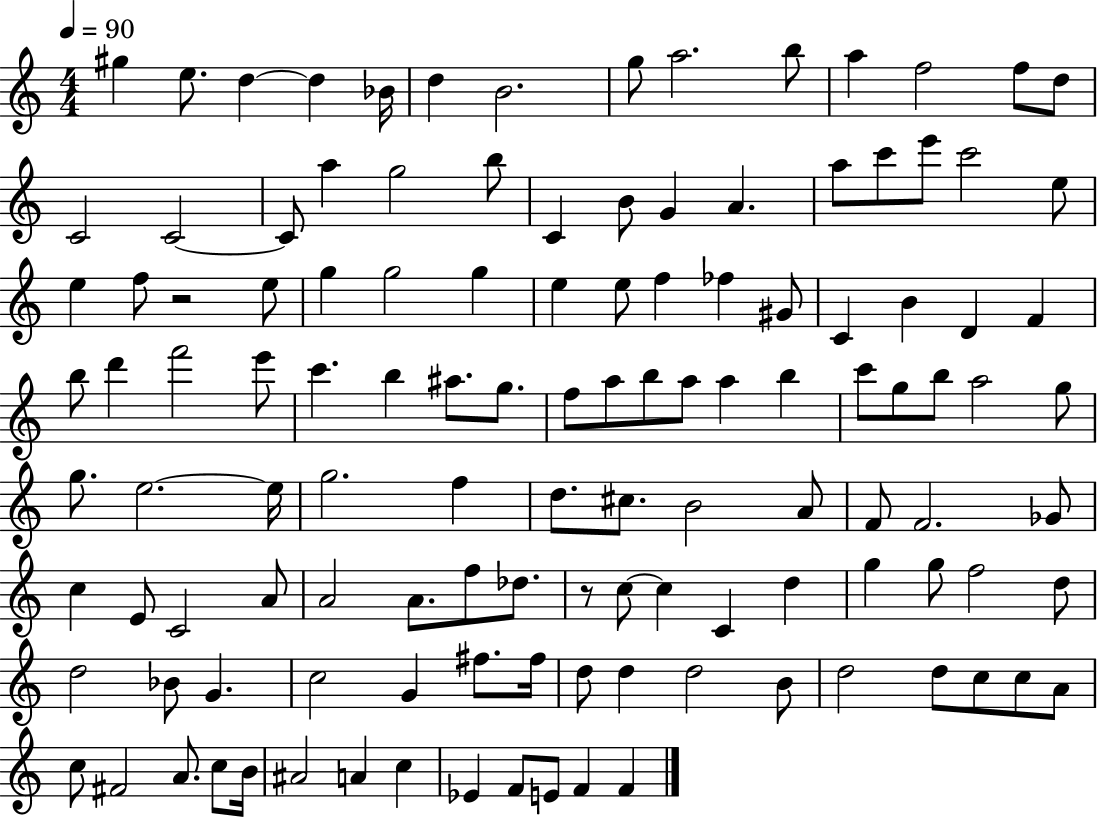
{
  \clef treble
  \numericTimeSignature
  \time 4/4
  \key c \major
  \tempo 4 = 90
  gis''4 e''8. d''4~ d''4 bes'16 | d''4 b'2. | g''8 a''2. b''8 | a''4 f''2 f''8 d''8 | \break c'2 c'2~ | c'8 a''4 g''2 b''8 | c'4 b'8 g'4 a'4. | a''8 c'''8 e'''8 c'''2 e''8 | \break e''4 f''8 r2 e''8 | g''4 g''2 g''4 | e''4 e''8 f''4 fes''4 gis'8 | c'4 b'4 d'4 f'4 | \break b''8 d'''4 f'''2 e'''8 | c'''4. b''4 ais''8. g''8. | f''8 a''8 b''8 a''8 a''4 b''4 | c'''8 g''8 b''8 a''2 g''8 | \break g''8. e''2.~ e''16 | g''2. f''4 | d''8. cis''8. b'2 a'8 | f'8 f'2. ges'8 | \break c''4 e'8 c'2 a'8 | a'2 a'8. f''8 des''8. | r8 c''8~ c''4 c'4 d''4 | g''4 g''8 f''2 d''8 | \break d''2 bes'8 g'4. | c''2 g'4 fis''8. fis''16 | d''8 d''4 d''2 b'8 | d''2 d''8 c''8 c''8 a'8 | \break c''8 fis'2 a'8. c''8 b'16 | ais'2 a'4 c''4 | ees'4 f'8 e'8 f'4 f'4 | \bar "|."
}